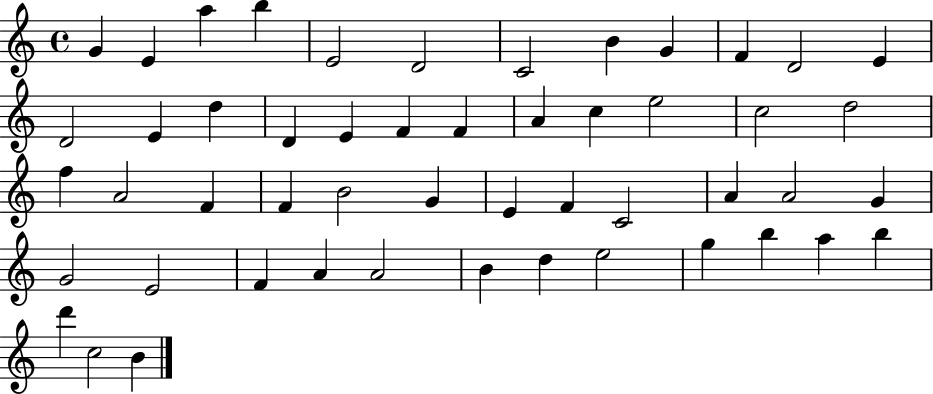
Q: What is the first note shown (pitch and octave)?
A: G4